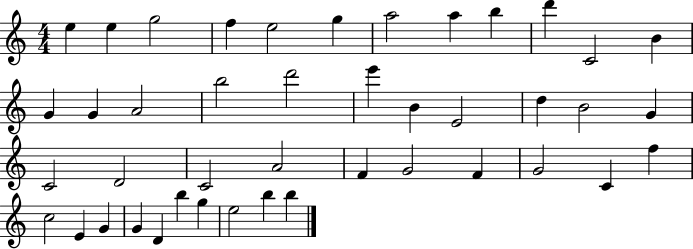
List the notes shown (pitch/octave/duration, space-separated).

E5/q E5/q G5/h F5/q E5/h G5/q A5/h A5/q B5/q D6/q C4/h B4/q G4/q G4/q A4/h B5/h D6/h E6/q B4/q E4/h D5/q B4/h G4/q C4/h D4/h C4/h A4/h F4/q G4/h F4/q G4/h C4/q F5/q C5/h E4/q G4/q G4/q D4/q B5/q G5/q E5/h B5/q B5/q